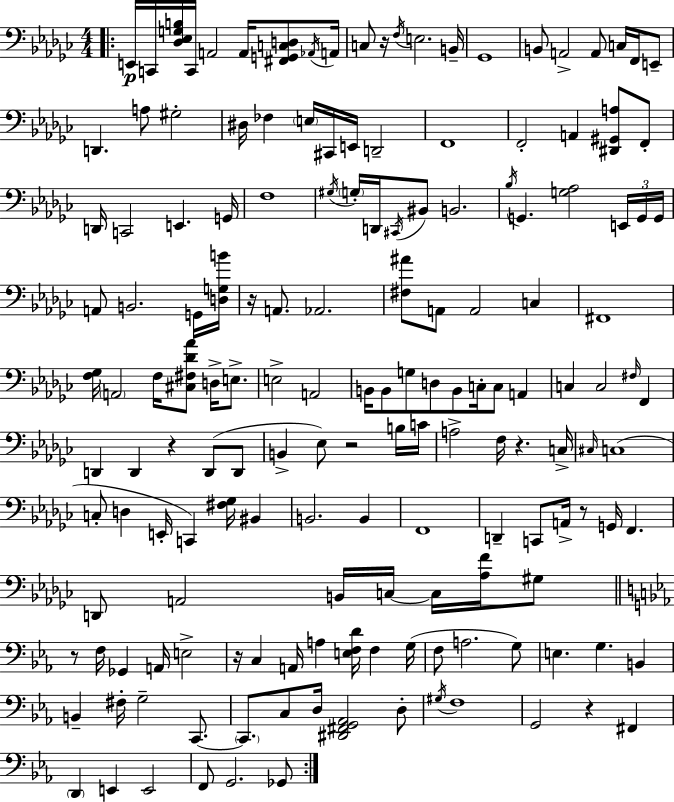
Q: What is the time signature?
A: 4/4